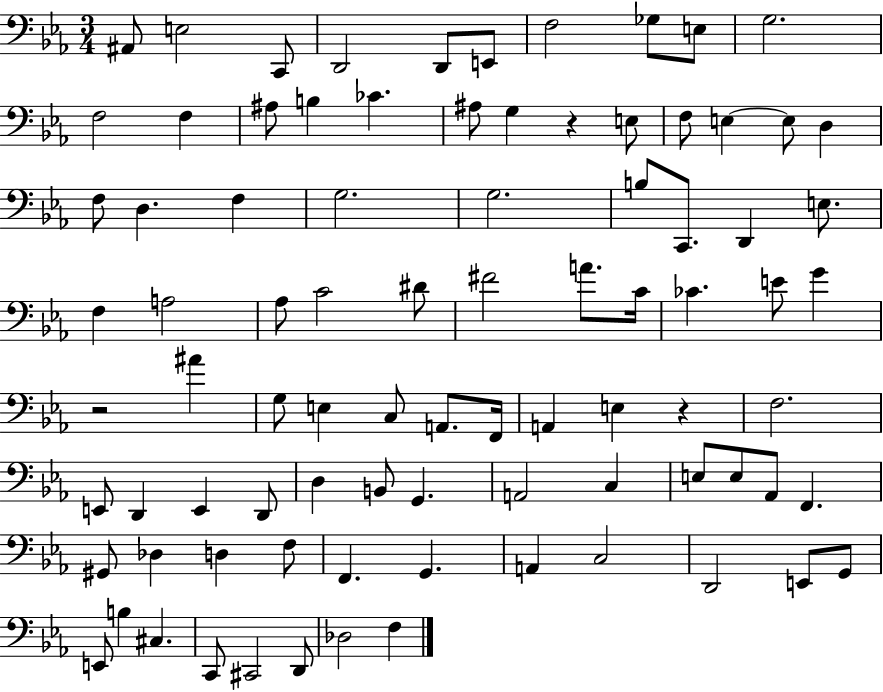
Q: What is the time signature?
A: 3/4